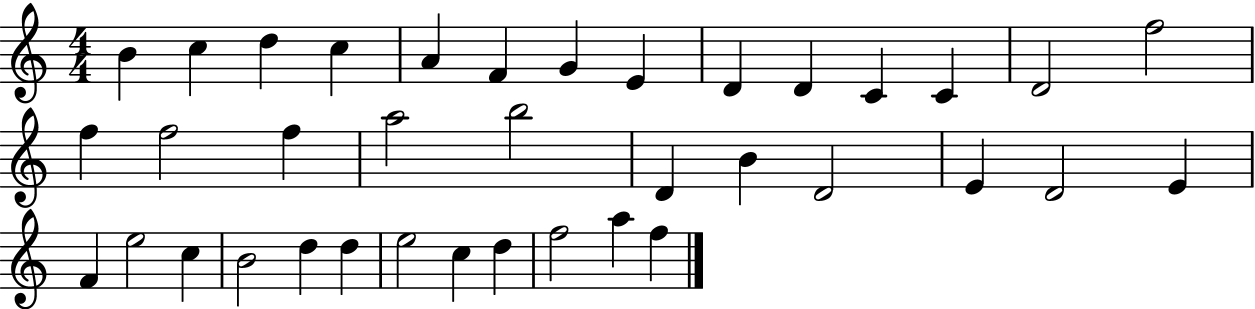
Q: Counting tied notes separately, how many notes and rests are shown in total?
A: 37